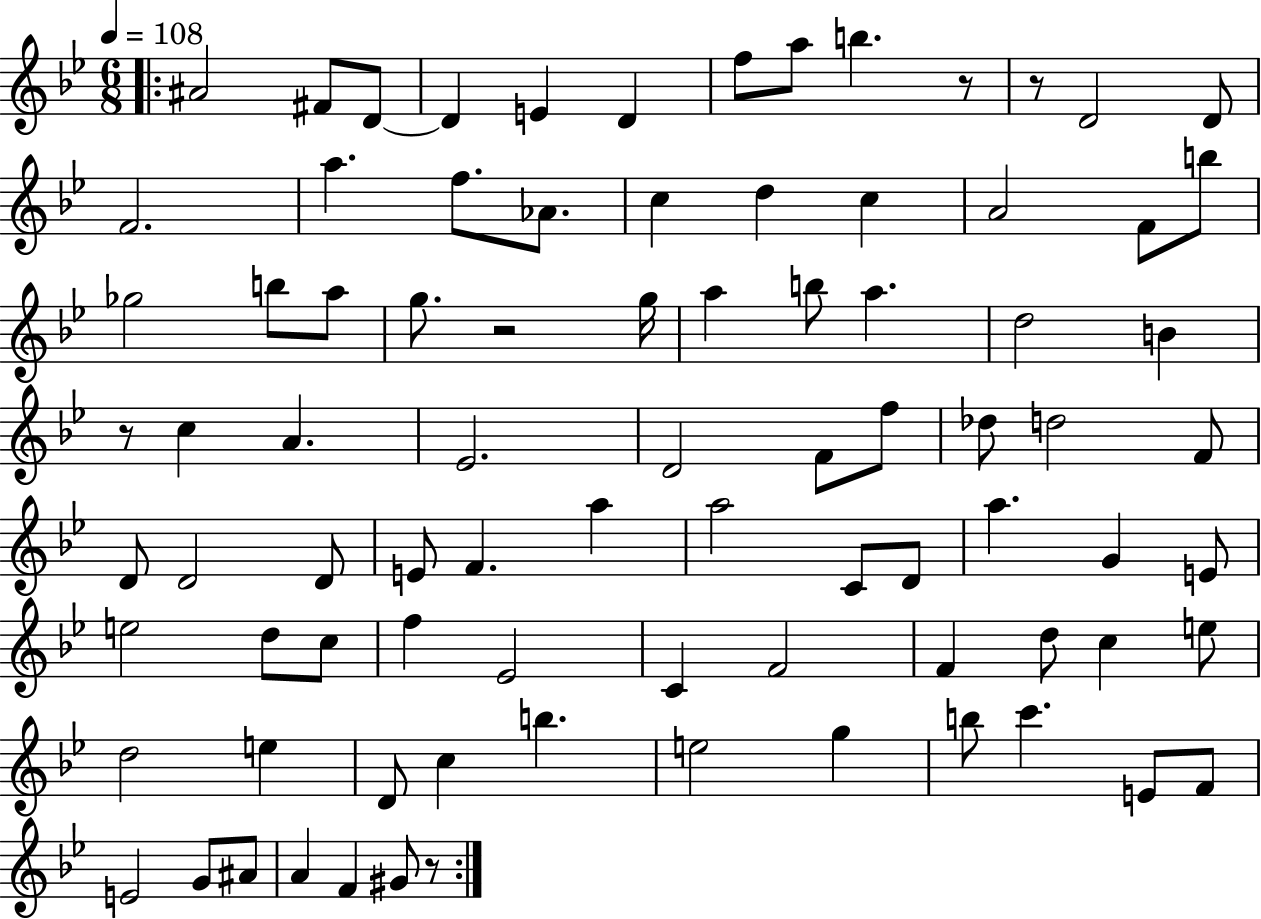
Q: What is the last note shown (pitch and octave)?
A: G#4